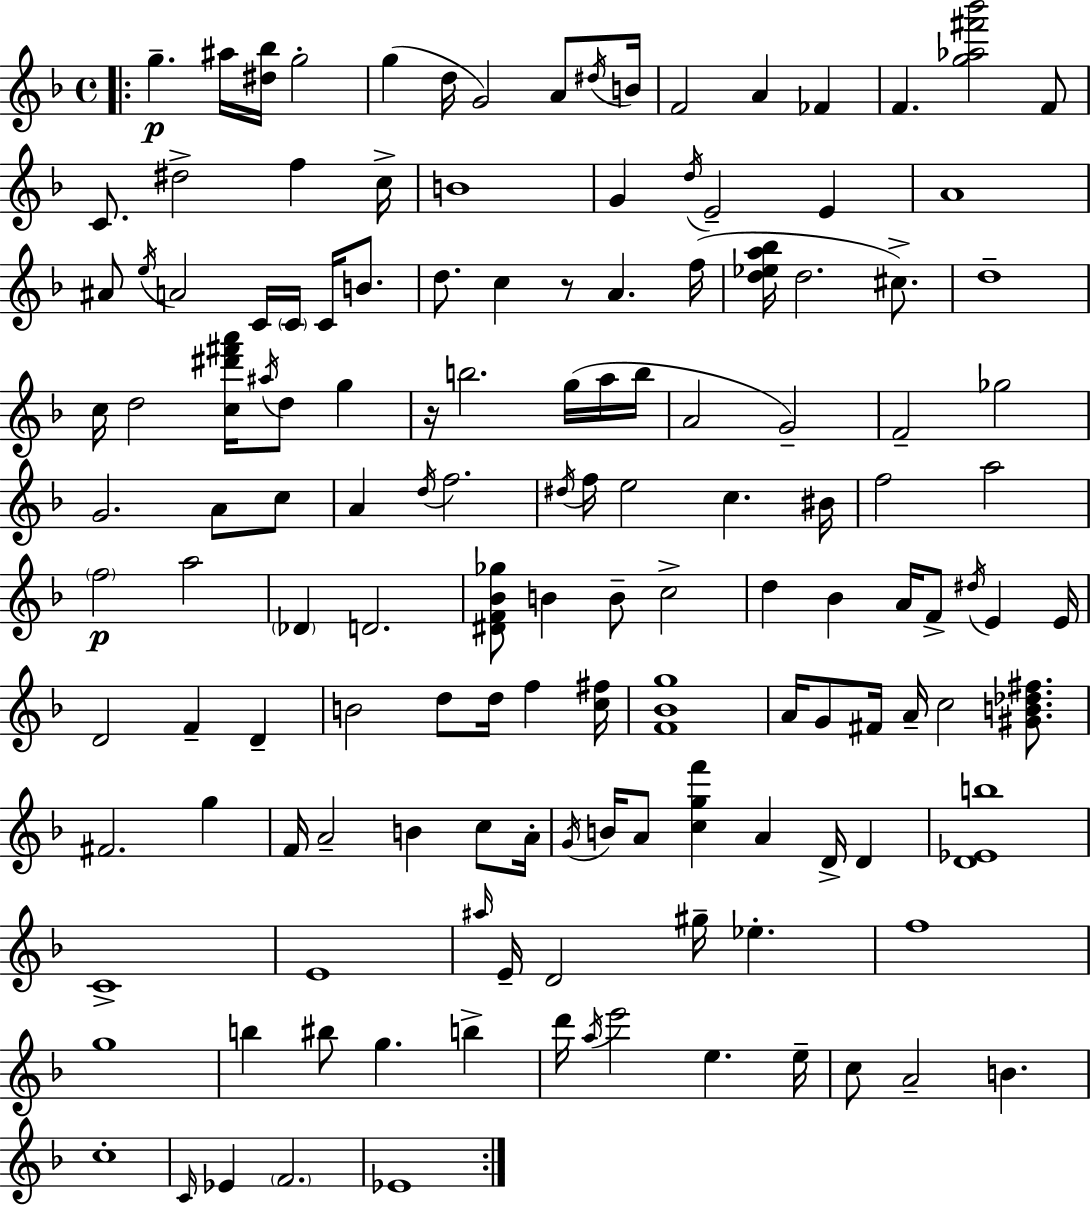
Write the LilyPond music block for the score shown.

{
  \clef treble
  \time 4/4
  \defaultTimeSignature
  \key f \major
  \repeat volta 2 { \bar ".|:" g''4.--\p ais''16 <dis'' bes''>16 g''2-. | g''4( d''16 g'2) a'8 \acciaccatura { dis''16 } b'16 | f'2 a'4 fes'4 | f'4. <g'' aes'' fis''' bes'''>2 f'8 | \break c'8. dis''2-> f''4 c''16-> | b'1 | g'4 \acciaccatura { d''16 } e'2-- e'4 | a'1 | \break ais'8 \acciaccatura { e''16 } a'2 c'16 \parenthesize c'16 c'16 b'8. | d''8. c''4 r8 a'4. f''16( | <d'' ees'' a'' bes''>16 d''2. cis''8.->) | d''1-- | \break c''16 d''2 <c'' dis''' fis''' a'''>16 \acciaccatura { ais''16 } d''8 g''4 | r16 b''2. g''16( a''16 b''16 | a'2 g'2--) | f'2-- ges''2 | \break g'2. a'8 c''8 | a'4 \acciaccatura { d''16 } f''2. | \acciaccatura { dis''16 } f''16 e''2 c''4. bis'16 | f''2 a''2 | \break \parenthesize f''2\p a''2 | \parenthesize des'4 d'2. | <dis' f' bes' ges''>8 b'4 b'8-- c''2-> | d''4 bes'4 a'16 f'8-> \acciaccatura { dis''16 } e'4 e'16 | \break d'2 f'4-- d'4-- | b'2 d''8 d''16 f''4 <c'' fis''>16 | <f' bes' g''>1 | a'16 g'8 fis'16 a'16-- c''2 <gis' b' des'' fis''>8. | \break fis'2. g''4 | f'16 a'2-- b'4 c''8 a'16-. | \acciaccatura { g'16 } b'16 a'8 <c'' g'' f'''>4 a'4 d'16-> d'4 | <d' ees' b''>1 | \break c'1-> | e'1 | \grace { ais''16 } e'16-- d'2 gis''16-- ees''4.-. | f''1 | \break g''1 | b''4 bis''8 g''4. b''4-> | d'''16 \acciaccatura { a''16 } e'''2 e''4. e''16-- | c''8 a'2-- b'4. | \break c''1-. | \grace { c'16 } ees'4 \parenthesize f'2. | ees'1 | }
}